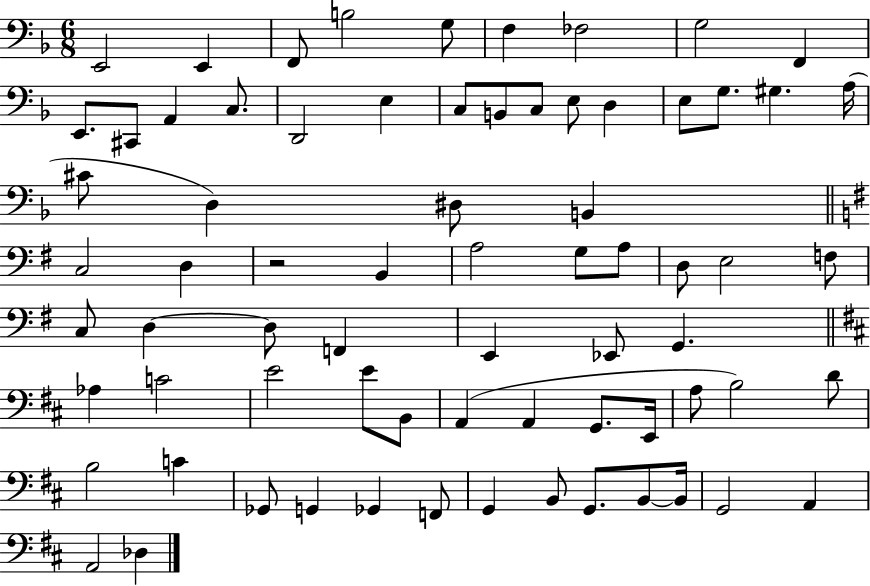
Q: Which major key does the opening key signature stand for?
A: F major